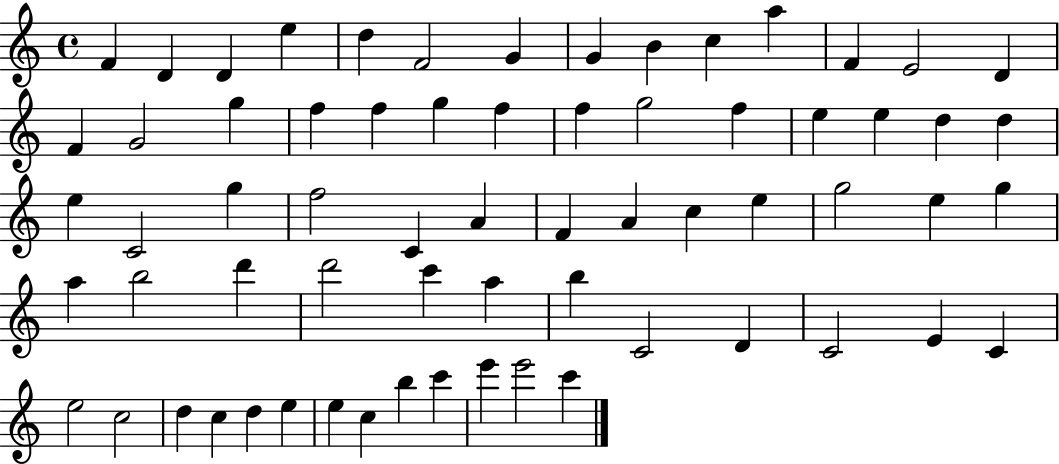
X:1
T:
M:C
L:1/8
K:C
F2 D2 D2 e2 | d2 F4 G2 | G2 B2 c2 a2 | F2 E4 D2 |
F2 G4 g2 | f2 f2 g2 f2 | f2 g4 f2 | e2 e2 d2 d2 |
e2 C4 g2 | f4 C2 A2 | F2 A2 c2 e2 | g4 e2 g2 |
a2 b4 d'2 | d'4 c'2 a2 | b2 C4 D2 | C4 E2 C2 |
e4 c4 | d2 c2 d2 e2 | e2 c2 b2 c'2 | e'2 e'4 c'2 |]